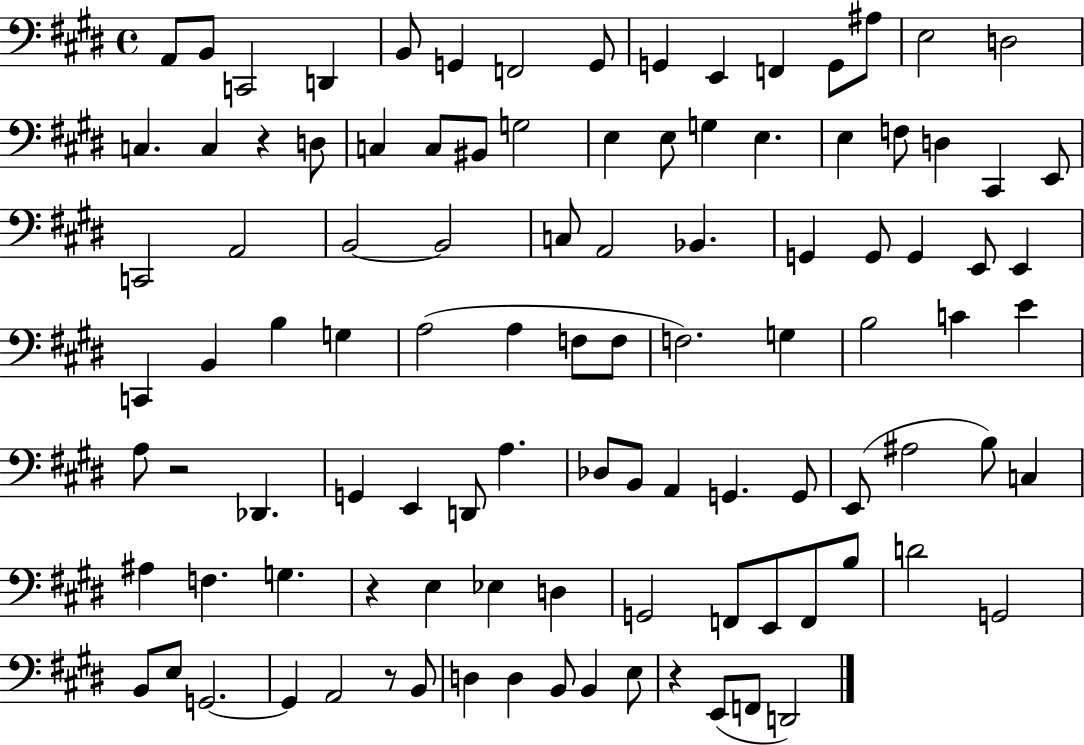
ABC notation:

X:1
T:
M:C
L:1/8
K:E clef=bass
A,, B,, =C,,4 =D,,2 | B,, =G,,2 =F,,4 =G,, | =G,,2 E,,2 =F,,2 =G,, ^A, | E,4 =D,4 |
=C,3 =C,2 z2 =D, | =C,2 =C, ^B,, =G,4 | E,2 E, =G,2 E,3 | E,2 =F, =D,2 C,,2 E,, |
=C,,4 A,,4 | B,,4- B,,4 | =C, A,,4 _B,,3 | =G,,2 =G,, =G,,2 E,, E,,2 |
=C,,2 B,,2 B,2 =G,2 | (A,4 A,2 =F, =F, | =F,6) =G,2 | B,4 =C2 E2 |
A, z4 _D,,3 | =G,,2 E,,2 =D,, A,3 | _D, B,, A,,2 =G,,3 =G,, | (E,, ^A,4 B,) =C,2 |
^A,2 =F,3 =G,3 | z2 E,2 _E,2 =D,2 | =G,,4 =F,, E,, =F,, B, | =D4 =G,,4 |
B,, E, =G,,6- | =G,,2 A,,4 z B,, | =D,2 =D,2 B,, B,,2 E, | z2 (E,, =F,, =D,,4) |]